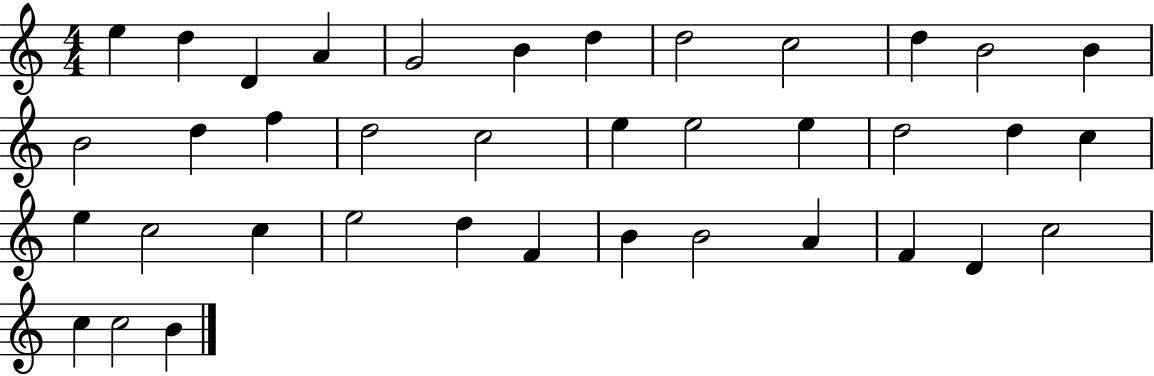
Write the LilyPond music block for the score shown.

{
  \clef treble
  \numericTimeSignature
  \time 4/4
  \key c \major
  e''4 d''4 d'4 a'4 | g'2 b'4 d''4 | d''2 c''2 | d''4 b'2 b'4 | \break b'2 d''4 f''4 | d''2 c''2 | e''4 e''2 e''4 | d''2 d''4 c''4 | \break e''4 c''2 c''4 | e''2 d''4 f'4 | b'4 b'2 a'4 | f'4 d'4 c''2 | \break c''4 c''2 b'4 | \bar "|."
}